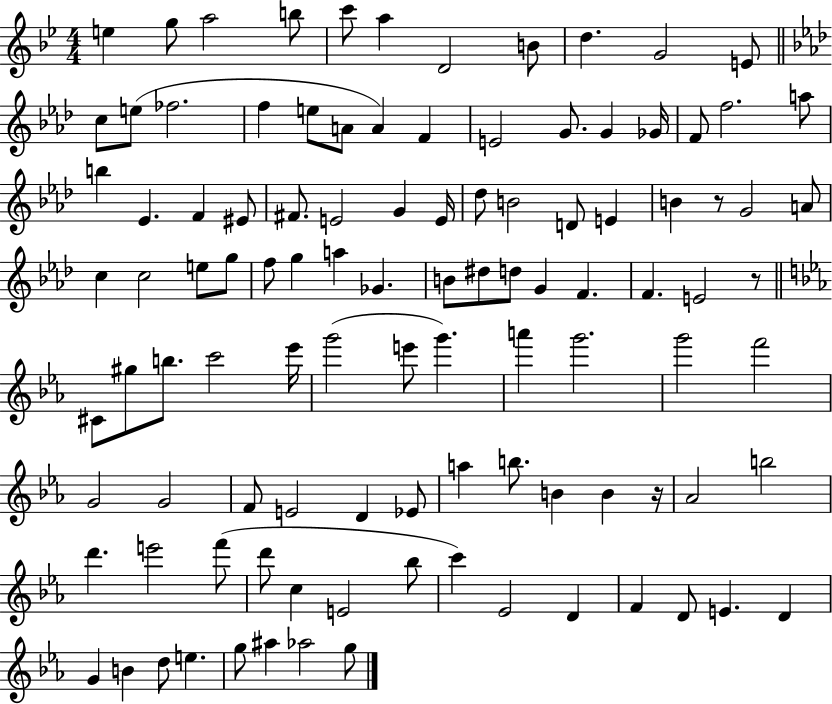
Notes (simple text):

E5/q G5/e A5/h B5/e C6/e A5/q D4/h B4/e D5/q. G4/h E4/e C5/e E5/e Fb5/h. F5/q E5/e A4/e A4/q F4/q E4/h G4/e. G4/q Gb4/s F4/e F5/h. A5/e B5/q Eb4/q. F4/q E#4/e F#4/e. E4/h G4/q E4/s Db5/e B4/h D4/e E4/q B4/q R/e G4/h A4/e C5/q C5/h E5/e G5/e F5/e G5/q A5/q Gb4/q. B4/e D#5/e D5/e G4/q F4/q. F4/q. E4/h R/e C#4/e G#5/e B5/e. C6/h Eb6/s G6/h E6/e G6/q. A6/q G6/h. G6/h F6/h G4/h G4/h F4/e E4/h D4/q Eb4/e A5/q B5/e. B4/q B4/q R/s Ab4/h B5/h D6/q. E6/h F6/e D6/e C5/q E4/h Bb5/e C6/q Eb4/h D4/q F4/q D4/e E4/q. D4/q G4/q B4/q D5/e E5/q. G5/e A#5/q Ab5/h G5/e